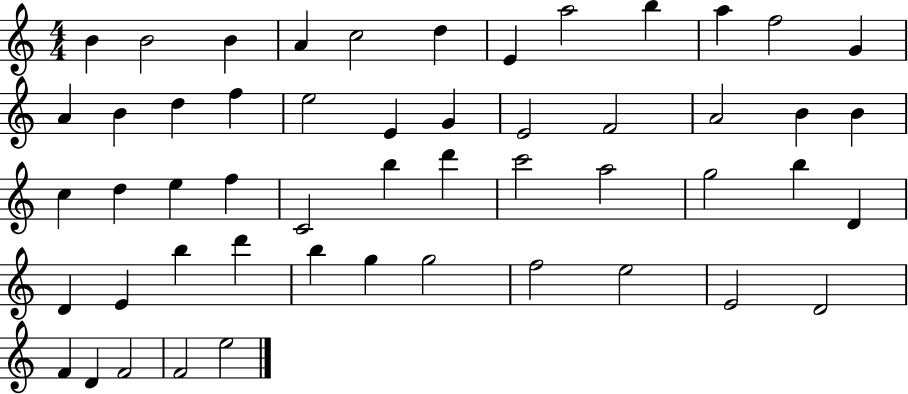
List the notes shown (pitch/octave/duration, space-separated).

B4/q B4/h B4/q A4/q C5/h D5/q E4/q A5/h B5/q A5/q F5/h G4/q A4/q B4/q D5/q F5/q E5/h E4/q G4/q E4/h F4/h A4/h B4/q B4/q C5/q D5/q E5/q F5/q C4/h B5/q D6/q C6/h A5/h G5/h B5/q D4/q D4/q E4/q B5/q D6/q B5/q G5/q G5/h F5/h E5/h E4/h D4/h F4/q D4/q F4/h F4/h E5/h